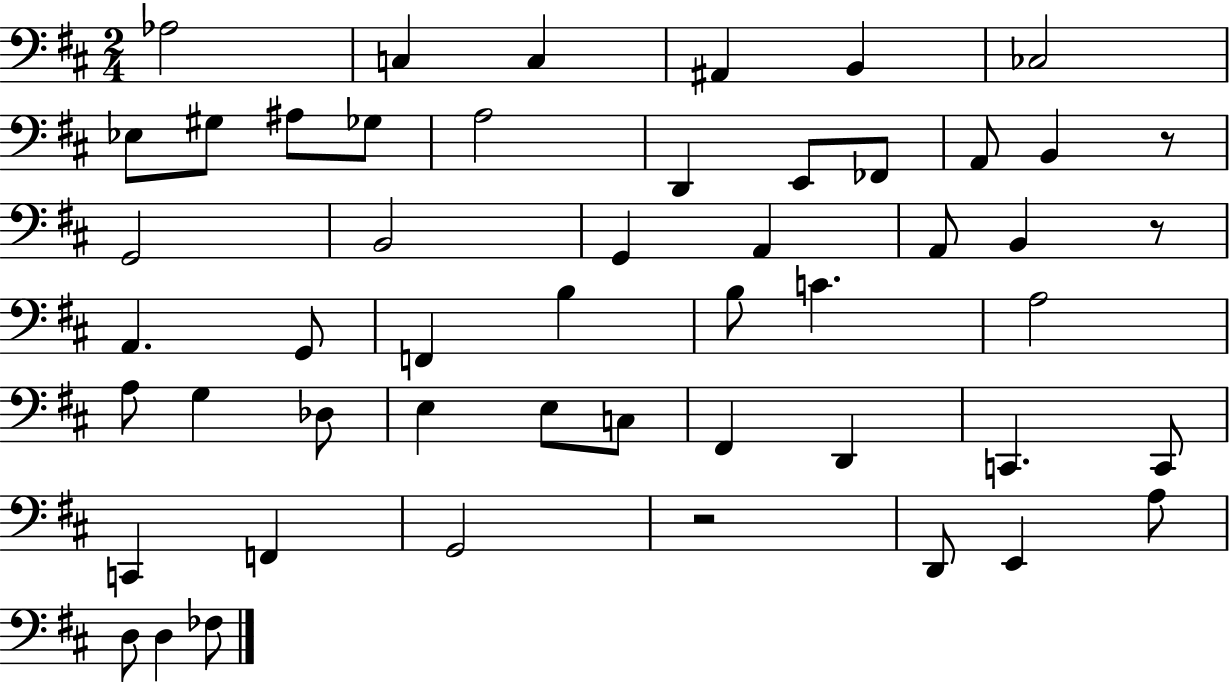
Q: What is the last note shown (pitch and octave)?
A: Fb3